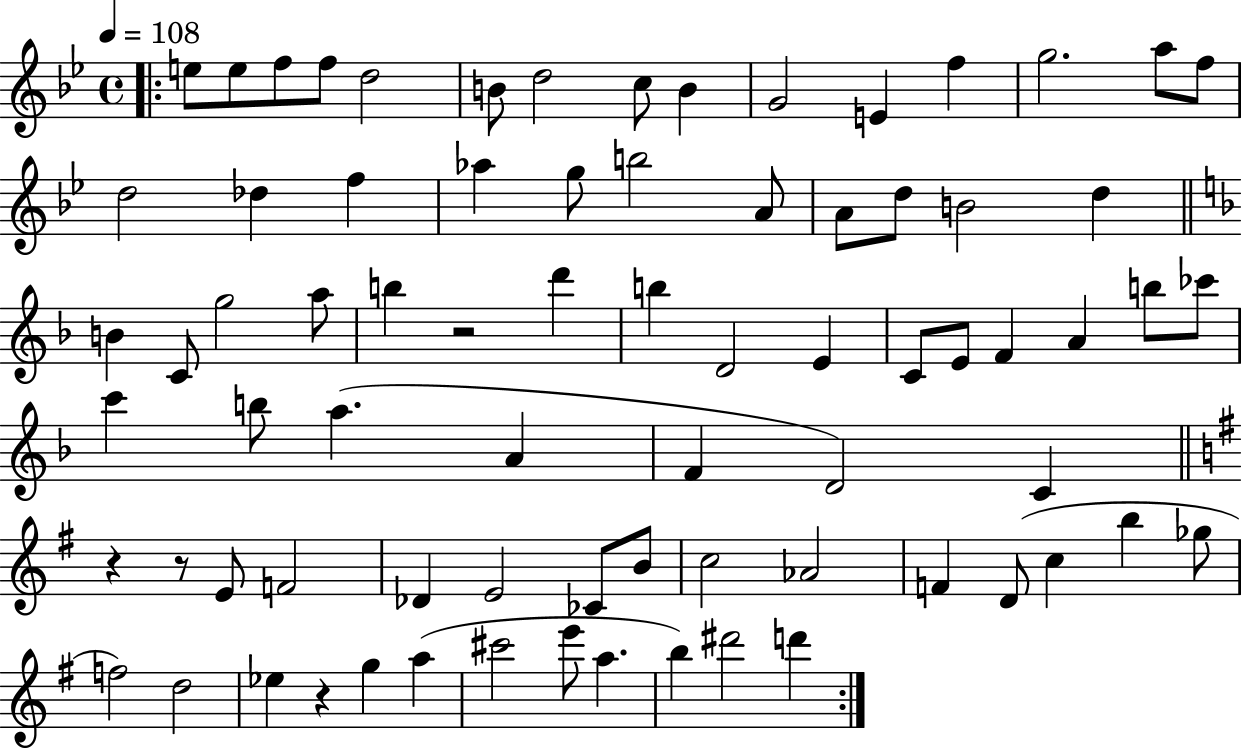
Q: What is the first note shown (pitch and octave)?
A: E5